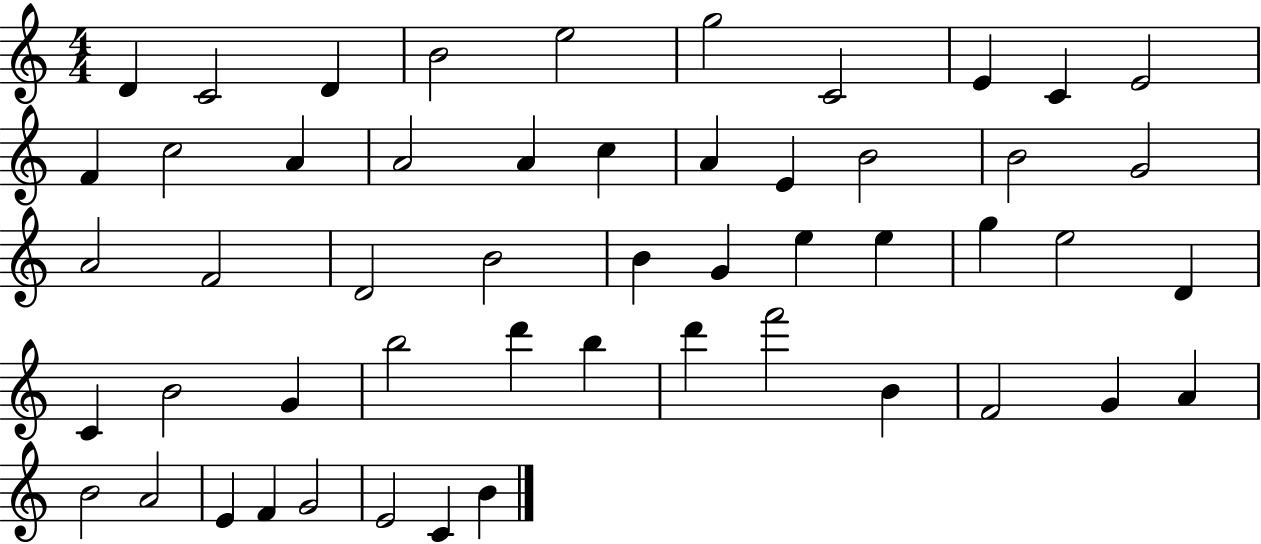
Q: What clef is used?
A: treble